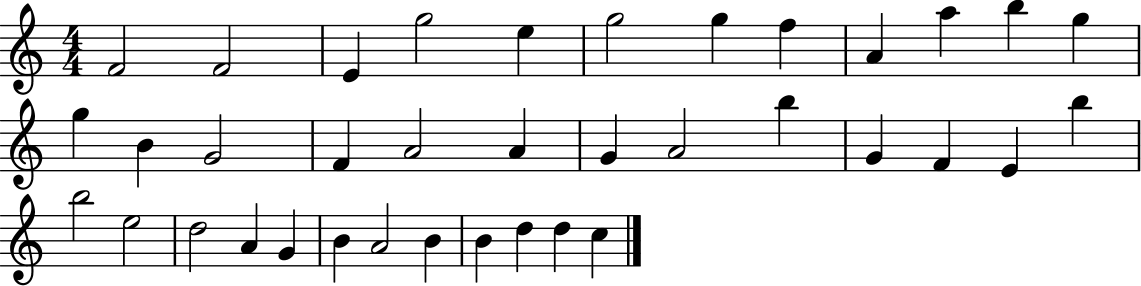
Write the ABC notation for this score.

X:1
T:
M:4/4
L:1/8
K:C
F4 F4 | E2 g4 e2 | g4 g2 f2 | A2 a2 b2 g2 |
g2 B2 G4 | F2 A4 A2 | G2 A4 b2 | G2 F2 E2 b2 |
b4 e4 | d4 A2 G2 | B2 A4 B2 | B2 d2 d2 c2 |]